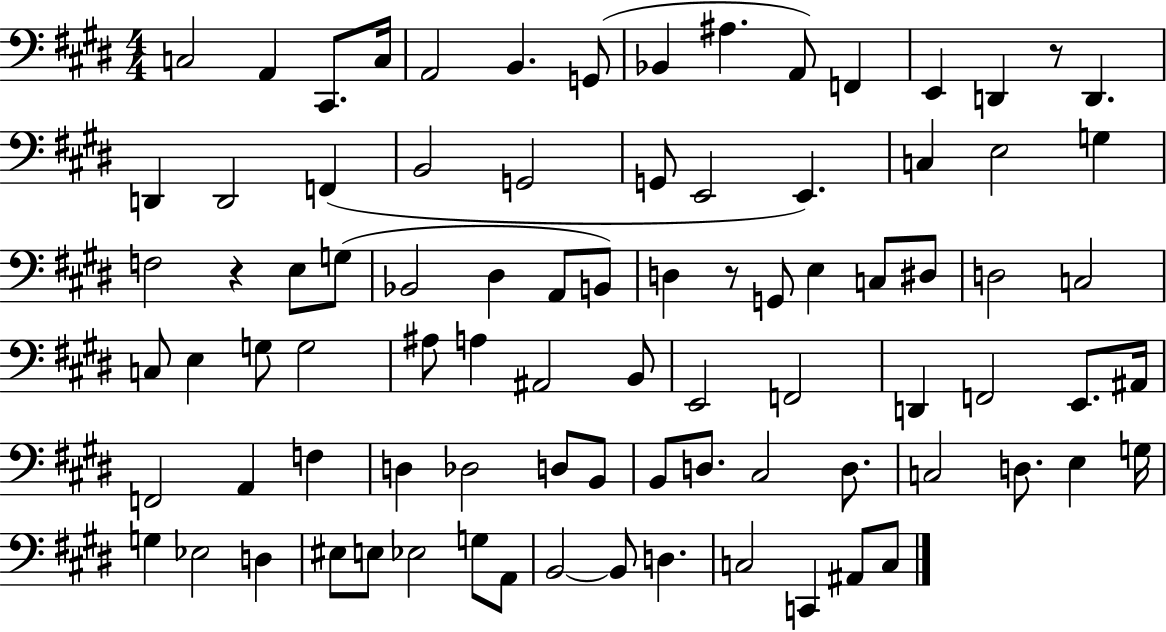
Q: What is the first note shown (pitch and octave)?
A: C3